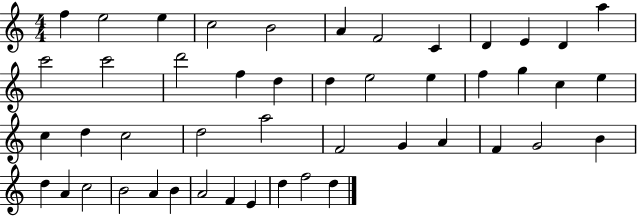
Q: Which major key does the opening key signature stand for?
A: C major